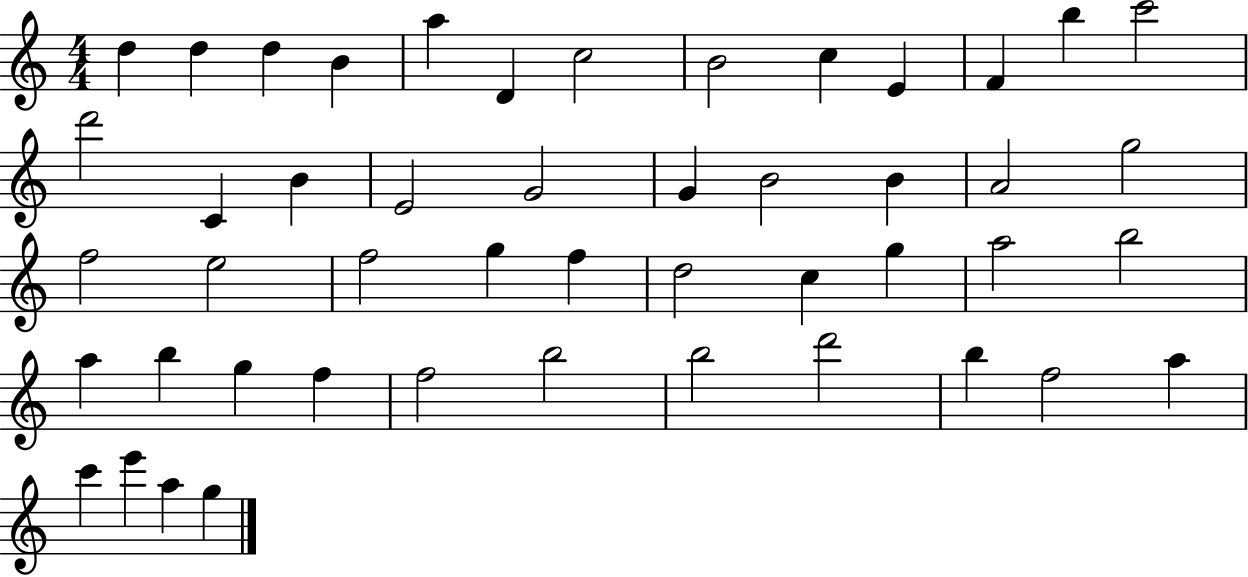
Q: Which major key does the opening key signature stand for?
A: C major